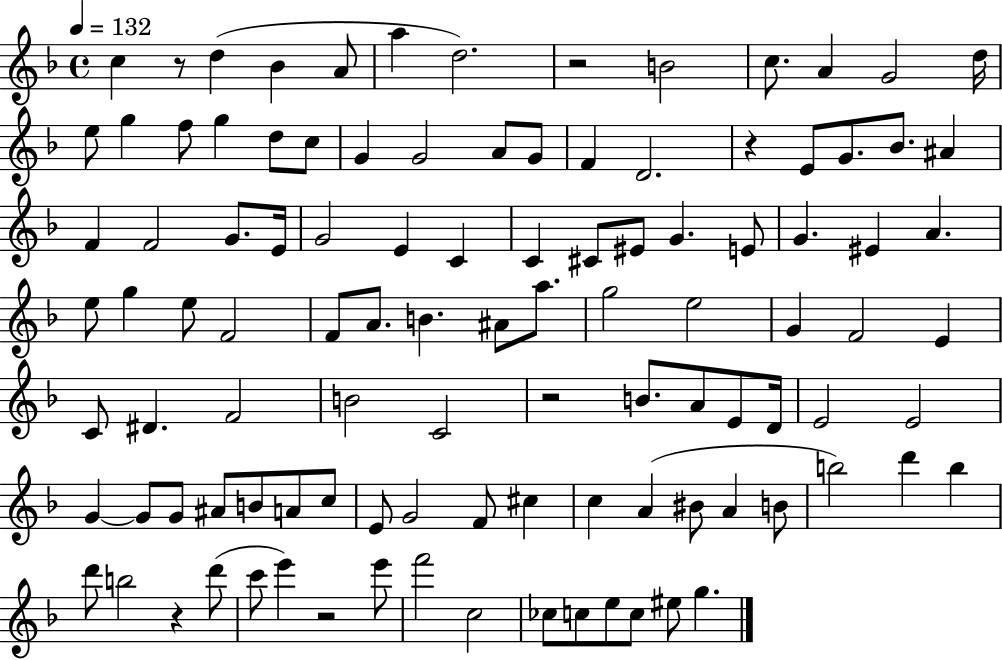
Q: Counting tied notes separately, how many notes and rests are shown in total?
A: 106